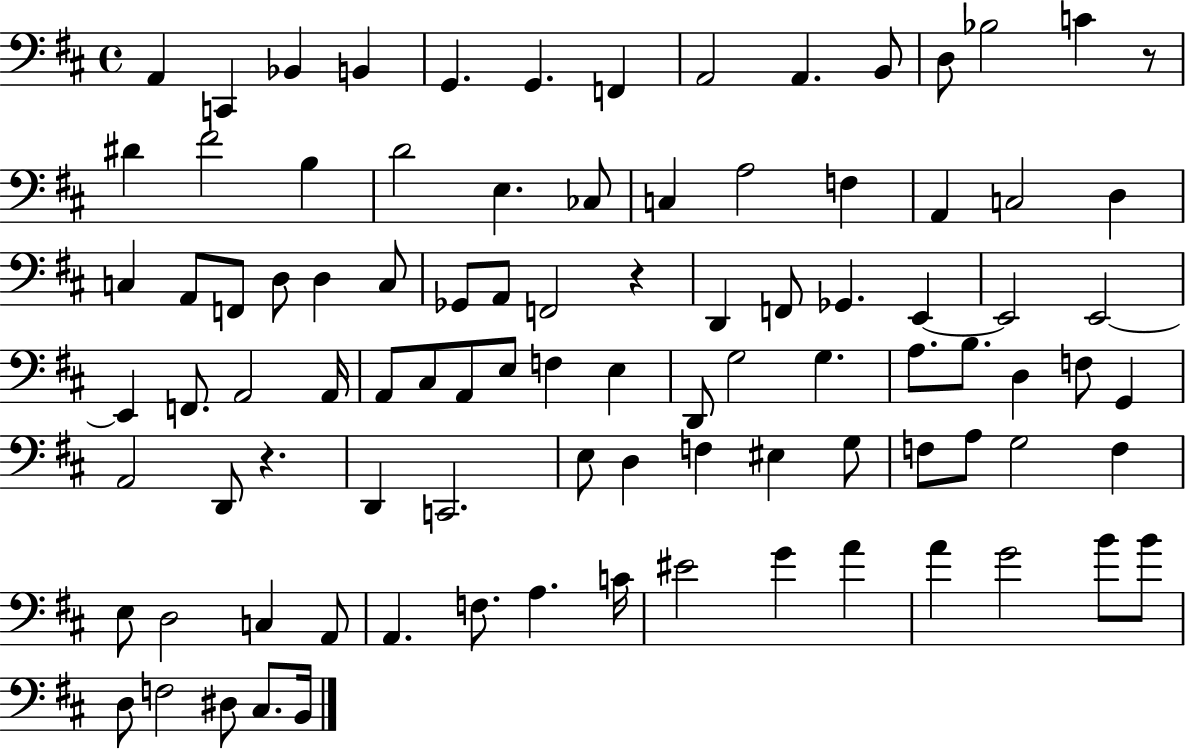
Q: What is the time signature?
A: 4/4